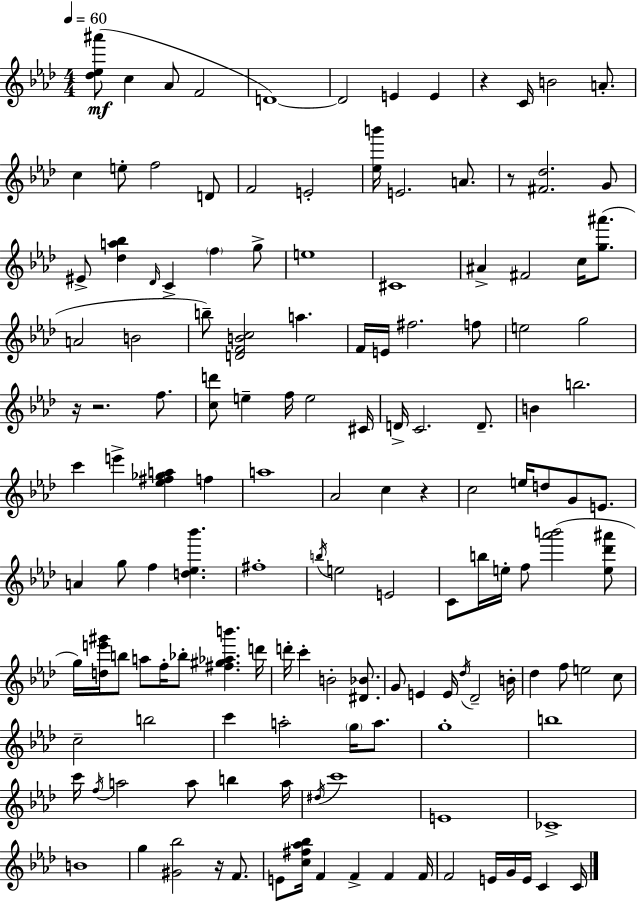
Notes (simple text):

[Db5,Eb5,A#6]/e C5/q Ab4/e F4/h D4/w D4/h E4/q E4/q R/q C4/s B4/h A4/e. C5/q E5/e F5/h D4/e F4/h E4/h [Eb5,B6]/s E4/h. A4/e. R/e [F#4,Db5]/h. G4/e E#4/e [Db5,A5,Bb5]/q {Db4/s} C4/q F5/q G5/e E5/w C#4/w A#4/q F#4/h C5/s [G5,A#6]/e. A4/h B4/h B5/e [D4,F4,B4,C5]/h A5/q. F4/s E4/s F#5/h. F5/e E5/h G5/h R/s R/h. F5/e. [C5,D6]/e E5/q F5/s E5/h C#4/s D4/s C4/h. D4/e. B4/q B5/h. C6/q E6/q [Eb5,F#5,Gb5,A5]/q F5/q A5/w Ab4/h C5/q R/q C5/h E5/s D5/e G4/e E4/e. A4/q G5/e F5/q [D5,Eb5,Bb6]/q. F#5/w {B5/s} E5/h E4/h C4/e B5/s E5/s F5/e [Ab6,B6]/h [E5,Db6,A#6]/e G5/s [D5,E6,G#6]/s B5/e A5/e F5/s Bb5/e [F#5,G#5,Ab5,B6]/q. D6/s D6/s C6/q B4/h [D#4,Bb4]/e. G4/e E4/q E4/s {Db5/s} Db4/h B4/s Db5/q F5/e E5/h C5/e C5/h B5/h C6/q A5/h G5/s A5/e. G5/w B5/w C6/s {F5/s} A5/h A5/e B5/q A5/s {D#5/s} C6/w E4/w Cb4/w B4/w G5/q [G#4,Bb5]/h R/s F4/e. E4/e [C5,F#5,Ab5,Bb5]/s F4/q F4/q F4/q F4/s F4/h E4/s G4/s E4/s C4/q C4/s